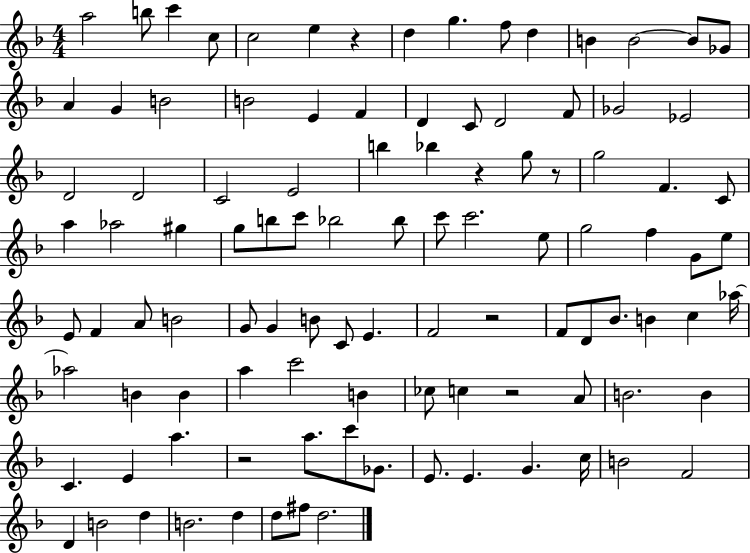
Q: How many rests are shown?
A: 6